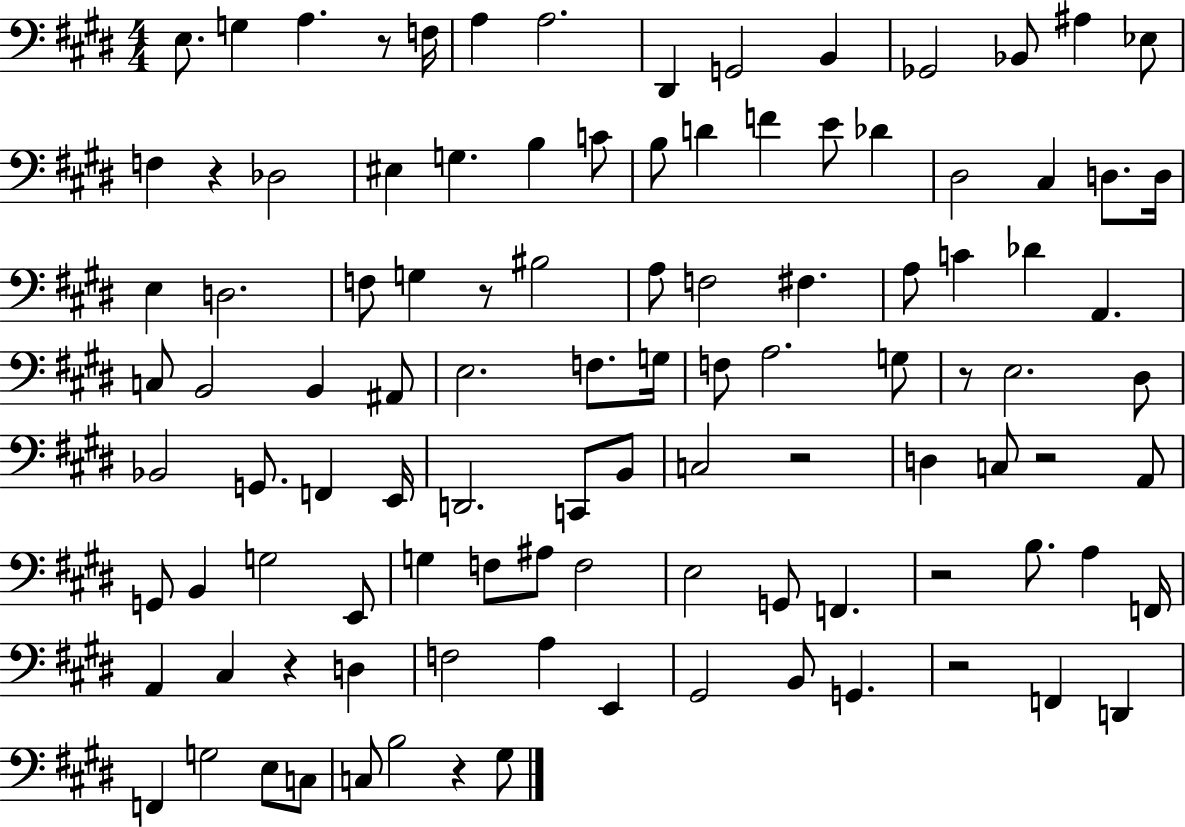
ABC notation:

X:1
T:
M:4/4
L:1/8
K:E clef=bass
E,3/2 =G,2 A,3 z =F,/2 | A,2 A,6 | D,,2 =G,,4 B,,2 | _G,,4 _B,, ^A,2 _E, |
=F,2 z2 _D,4 | ^E,2 =G,3 B,2 =C | B, =D2 =F2 E _D2 | D,4 C,2 =D,3/2 =D,/2 |
E,2 =D,6 | =F, =G,2 z ^B,4 | A, =F,4 ^F,3 | A, =C2 _D2 A,,3 |
=C, B,,4 B,,2 ^A,, | E,6 =F,3/2 =G,/2 | =F, A,6 =G, | z E,6 D, |
_B,,4 =G,,3/2 =F,,2 E,,/2 | =D,,6 =C,, B,, | =C,4 z4 | =D,2 =C, z4 A,, |
=G,, B,,2 =G,4 E,, | =G,2 =F, ^A, =F,4 | E,4 =G,, =F,,3 | z4 B,3/2 A,2 =F,,/2 |
A,,2 C,2 z2 =D,2 | =F,4 A,2 E,,2 | G,,4 B,, =G,,3 | z4 =F,,2 =D,,2 |
=F,,2 =G,4 E, =C, | =C, B,4 z2 G, |]